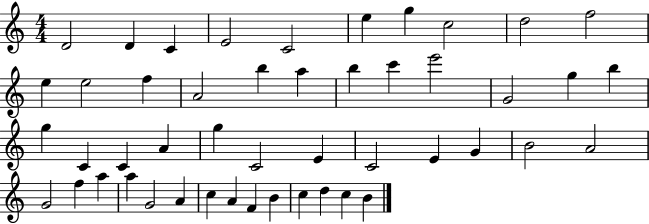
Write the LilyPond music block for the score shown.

{
  \clef treble
  \numericTimeSignature
  \time 4/4
  \key c \major
  d'2 d'4 c'4 | e'2 c'2 | e''4 g''4 c''2 | d''2 f''2 | \break e''4 e''2 f''4 | a'2 b''4 a''4 | b''4 c'''4 e'''2 | g'2 g''4 b''4 | \break g''4 c'4 c'4 a'4 | g''4 c'2 e'4 | c'2 e'4 g'4 | b'2 a'2 | \break g'2 f''4 a''4 | a''4 g'2 a'4 | c''4 a'4 f'4 b'4 | c''4 d''4 c''4 b'4 | \break \bar "|."
}